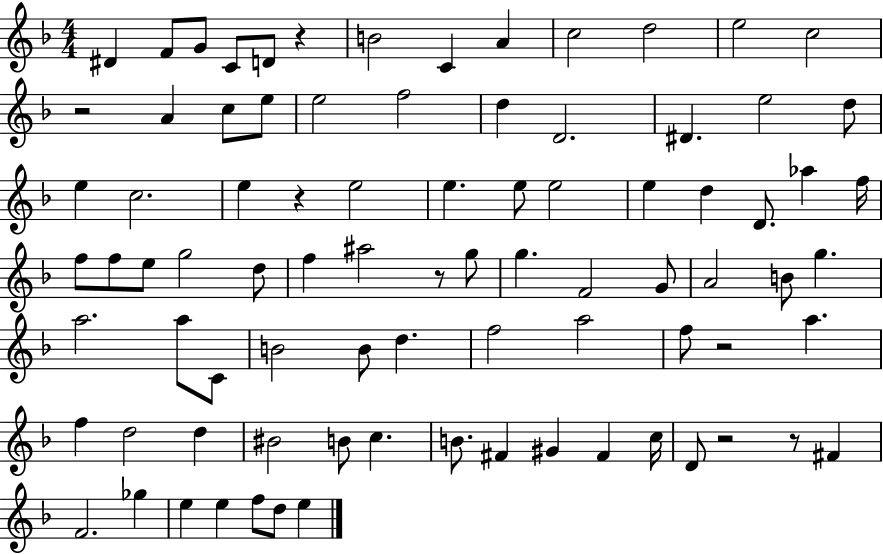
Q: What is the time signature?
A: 4/4